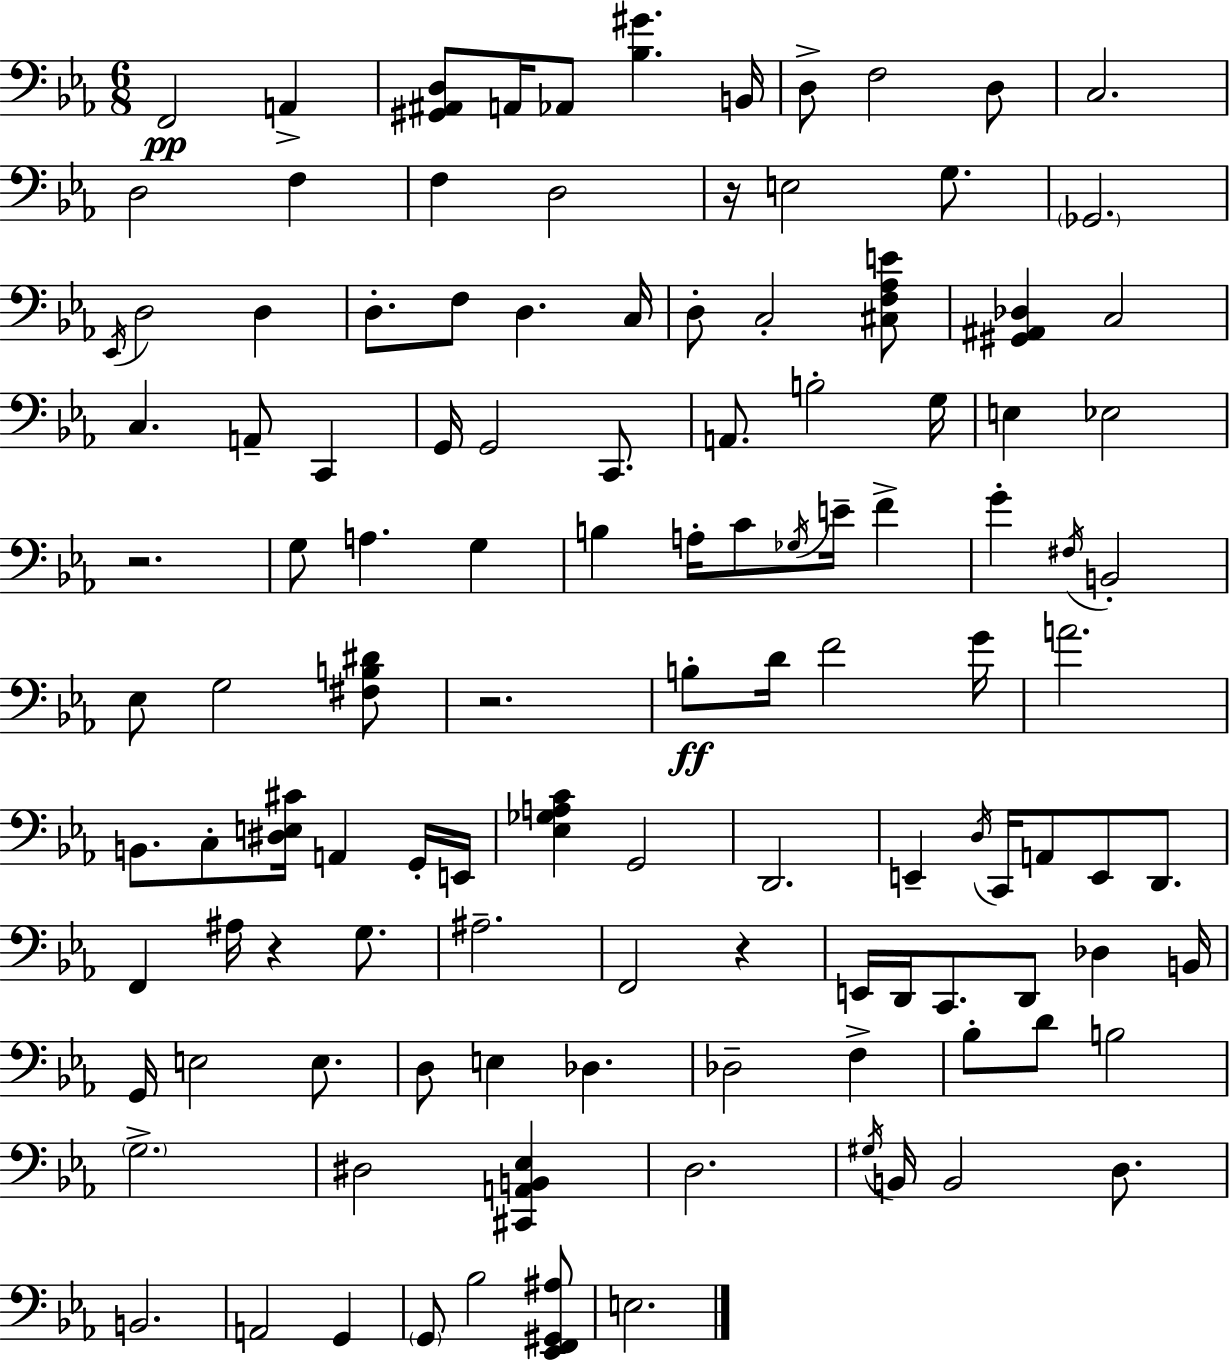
{
  \clef bass
  \numericTimeSignature
  \time 6/8
  \key ees \major
  f,2\pp a,4-> | <gis, ais, d>8 a,16 aes,8 <bes gis'>4. b,16 | d8-> f2 d8 | c2. | \break d2 f4 | f4 d2 | r16 e2 g8. | \parenthesize ges,2. | \break \acciaccatura { ees,16 } d2 d4 | d8.-. f8 d4. c16 | d8-. c2-. <cis f aes e'>8 | <gis, ais, des>4 c2 | \break c4. a,8-- c,4 | g,16 g,2 c,8. | a,8. b2-. g16 | e4 ees2 | \break r2. | g8 a4. g4 | b4 a16-. c'8 \acciaccatura { ges16 } e'16-- f'4-> | g'4-. \acciaccatura { fis16 } b,2-. | \break ees8 g2 <fis b dis'>8 | r2. | b8-.\ff d'16 f'2 g'16 | a'2. | \break b,8. c8-. <dis e cis'>16 a,4 g,16-. e,16 | <ees ges a c'>4 g,2 | d,2. | e,4-- \acciaccatura { d16 } c,16 a,8 e,8 d,8. | \break f,4 ais16 r4 g8. | ais2.-- | f,2 r4 | e,16 d,16 c,8. d,8 des4 b,16 | \break g,16 e2 e8. | d8 e4 des4. | des2-- f4-> | bes8-. d'8 b2 | \break \parenthesize g2.-> | dis2 <cis, a, b, ees>4 | d2. | \acciaccatura { gis16 } b,16 b,2 d8. | \break b,2. | a,2 g,4 | \parenthesize g,8 bes2 <ees, f, gis, ais>8 | e2. | \break \bar "|."
}